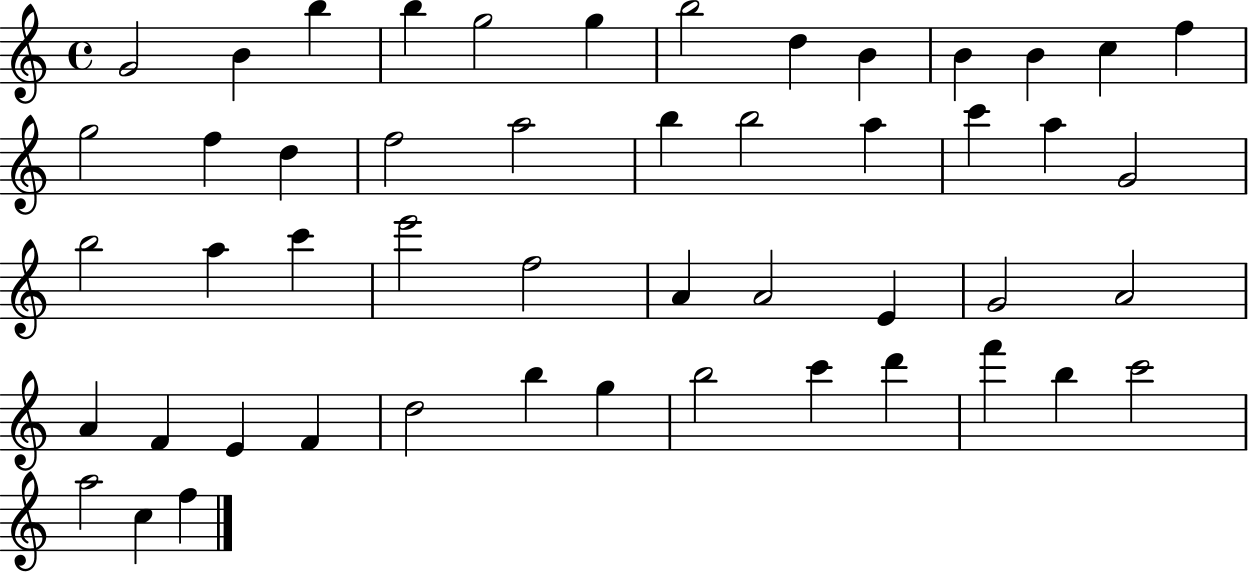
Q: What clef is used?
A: treble